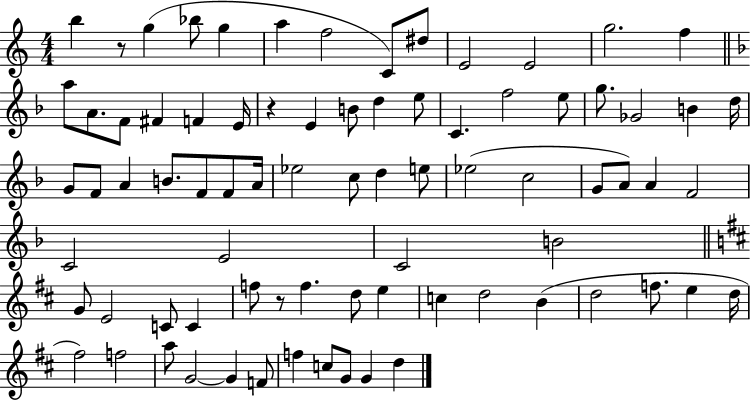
{
  \clef treble
  \numericTimeSignature
  \time 4/4
  \key c \major
  b''4 r8 g''4( bes''8 g''4 | a''4 f''2 c'8) dis''8 | e'2 e'2 | g''2. f''4 | \break \bar "||" \break \key f \major a''8 a'8. f'8 fis'4 f'4 e'16 | r4 e'4 b'8 d''4 e''8 | c'4. f''2 e''8 | g''8. ges'2 b'4 d''16 | \break g'8 f'8 a'4 b'8. f'8 f'8 a'16 | ees''2 c''8 d''4 e''8 | ees''2( c''2 | g'8 a'8) a'4 f'2 | \break c'2 e'2 | c'2 b'2 | \bar "||" \break \key d \major g'8 e'2 c'8 c'4 | f''8 r8 f''4. d''8 e''4 | c''4 d''2 b'4( | d''2 f''8. e''4 d''16 | \break fis''2) f''2 | a''8 g'2~ g'4 f'8 | f''4 c''8 g'8 g'4 d''4 | \bar "|."
}